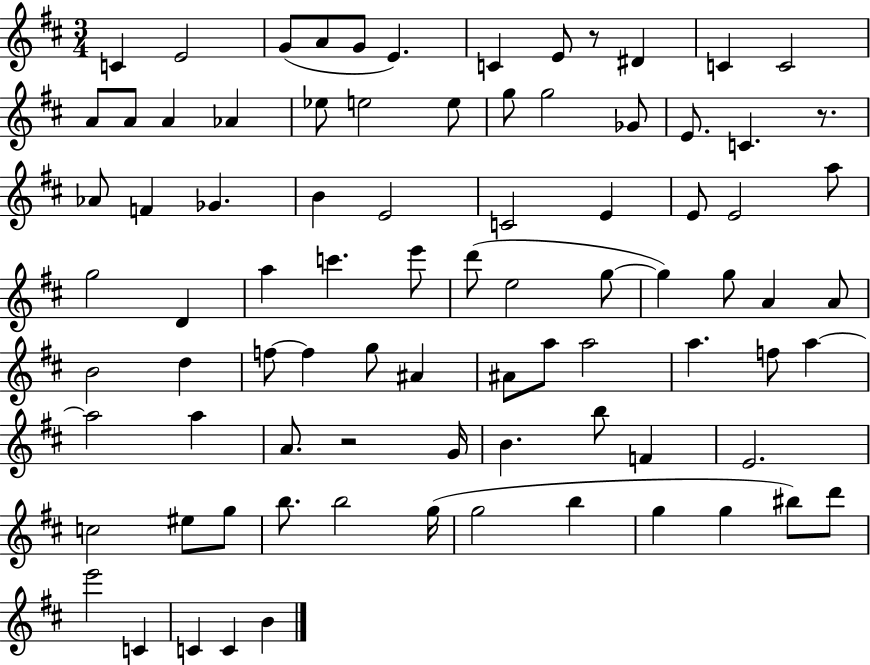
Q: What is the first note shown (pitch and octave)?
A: C4